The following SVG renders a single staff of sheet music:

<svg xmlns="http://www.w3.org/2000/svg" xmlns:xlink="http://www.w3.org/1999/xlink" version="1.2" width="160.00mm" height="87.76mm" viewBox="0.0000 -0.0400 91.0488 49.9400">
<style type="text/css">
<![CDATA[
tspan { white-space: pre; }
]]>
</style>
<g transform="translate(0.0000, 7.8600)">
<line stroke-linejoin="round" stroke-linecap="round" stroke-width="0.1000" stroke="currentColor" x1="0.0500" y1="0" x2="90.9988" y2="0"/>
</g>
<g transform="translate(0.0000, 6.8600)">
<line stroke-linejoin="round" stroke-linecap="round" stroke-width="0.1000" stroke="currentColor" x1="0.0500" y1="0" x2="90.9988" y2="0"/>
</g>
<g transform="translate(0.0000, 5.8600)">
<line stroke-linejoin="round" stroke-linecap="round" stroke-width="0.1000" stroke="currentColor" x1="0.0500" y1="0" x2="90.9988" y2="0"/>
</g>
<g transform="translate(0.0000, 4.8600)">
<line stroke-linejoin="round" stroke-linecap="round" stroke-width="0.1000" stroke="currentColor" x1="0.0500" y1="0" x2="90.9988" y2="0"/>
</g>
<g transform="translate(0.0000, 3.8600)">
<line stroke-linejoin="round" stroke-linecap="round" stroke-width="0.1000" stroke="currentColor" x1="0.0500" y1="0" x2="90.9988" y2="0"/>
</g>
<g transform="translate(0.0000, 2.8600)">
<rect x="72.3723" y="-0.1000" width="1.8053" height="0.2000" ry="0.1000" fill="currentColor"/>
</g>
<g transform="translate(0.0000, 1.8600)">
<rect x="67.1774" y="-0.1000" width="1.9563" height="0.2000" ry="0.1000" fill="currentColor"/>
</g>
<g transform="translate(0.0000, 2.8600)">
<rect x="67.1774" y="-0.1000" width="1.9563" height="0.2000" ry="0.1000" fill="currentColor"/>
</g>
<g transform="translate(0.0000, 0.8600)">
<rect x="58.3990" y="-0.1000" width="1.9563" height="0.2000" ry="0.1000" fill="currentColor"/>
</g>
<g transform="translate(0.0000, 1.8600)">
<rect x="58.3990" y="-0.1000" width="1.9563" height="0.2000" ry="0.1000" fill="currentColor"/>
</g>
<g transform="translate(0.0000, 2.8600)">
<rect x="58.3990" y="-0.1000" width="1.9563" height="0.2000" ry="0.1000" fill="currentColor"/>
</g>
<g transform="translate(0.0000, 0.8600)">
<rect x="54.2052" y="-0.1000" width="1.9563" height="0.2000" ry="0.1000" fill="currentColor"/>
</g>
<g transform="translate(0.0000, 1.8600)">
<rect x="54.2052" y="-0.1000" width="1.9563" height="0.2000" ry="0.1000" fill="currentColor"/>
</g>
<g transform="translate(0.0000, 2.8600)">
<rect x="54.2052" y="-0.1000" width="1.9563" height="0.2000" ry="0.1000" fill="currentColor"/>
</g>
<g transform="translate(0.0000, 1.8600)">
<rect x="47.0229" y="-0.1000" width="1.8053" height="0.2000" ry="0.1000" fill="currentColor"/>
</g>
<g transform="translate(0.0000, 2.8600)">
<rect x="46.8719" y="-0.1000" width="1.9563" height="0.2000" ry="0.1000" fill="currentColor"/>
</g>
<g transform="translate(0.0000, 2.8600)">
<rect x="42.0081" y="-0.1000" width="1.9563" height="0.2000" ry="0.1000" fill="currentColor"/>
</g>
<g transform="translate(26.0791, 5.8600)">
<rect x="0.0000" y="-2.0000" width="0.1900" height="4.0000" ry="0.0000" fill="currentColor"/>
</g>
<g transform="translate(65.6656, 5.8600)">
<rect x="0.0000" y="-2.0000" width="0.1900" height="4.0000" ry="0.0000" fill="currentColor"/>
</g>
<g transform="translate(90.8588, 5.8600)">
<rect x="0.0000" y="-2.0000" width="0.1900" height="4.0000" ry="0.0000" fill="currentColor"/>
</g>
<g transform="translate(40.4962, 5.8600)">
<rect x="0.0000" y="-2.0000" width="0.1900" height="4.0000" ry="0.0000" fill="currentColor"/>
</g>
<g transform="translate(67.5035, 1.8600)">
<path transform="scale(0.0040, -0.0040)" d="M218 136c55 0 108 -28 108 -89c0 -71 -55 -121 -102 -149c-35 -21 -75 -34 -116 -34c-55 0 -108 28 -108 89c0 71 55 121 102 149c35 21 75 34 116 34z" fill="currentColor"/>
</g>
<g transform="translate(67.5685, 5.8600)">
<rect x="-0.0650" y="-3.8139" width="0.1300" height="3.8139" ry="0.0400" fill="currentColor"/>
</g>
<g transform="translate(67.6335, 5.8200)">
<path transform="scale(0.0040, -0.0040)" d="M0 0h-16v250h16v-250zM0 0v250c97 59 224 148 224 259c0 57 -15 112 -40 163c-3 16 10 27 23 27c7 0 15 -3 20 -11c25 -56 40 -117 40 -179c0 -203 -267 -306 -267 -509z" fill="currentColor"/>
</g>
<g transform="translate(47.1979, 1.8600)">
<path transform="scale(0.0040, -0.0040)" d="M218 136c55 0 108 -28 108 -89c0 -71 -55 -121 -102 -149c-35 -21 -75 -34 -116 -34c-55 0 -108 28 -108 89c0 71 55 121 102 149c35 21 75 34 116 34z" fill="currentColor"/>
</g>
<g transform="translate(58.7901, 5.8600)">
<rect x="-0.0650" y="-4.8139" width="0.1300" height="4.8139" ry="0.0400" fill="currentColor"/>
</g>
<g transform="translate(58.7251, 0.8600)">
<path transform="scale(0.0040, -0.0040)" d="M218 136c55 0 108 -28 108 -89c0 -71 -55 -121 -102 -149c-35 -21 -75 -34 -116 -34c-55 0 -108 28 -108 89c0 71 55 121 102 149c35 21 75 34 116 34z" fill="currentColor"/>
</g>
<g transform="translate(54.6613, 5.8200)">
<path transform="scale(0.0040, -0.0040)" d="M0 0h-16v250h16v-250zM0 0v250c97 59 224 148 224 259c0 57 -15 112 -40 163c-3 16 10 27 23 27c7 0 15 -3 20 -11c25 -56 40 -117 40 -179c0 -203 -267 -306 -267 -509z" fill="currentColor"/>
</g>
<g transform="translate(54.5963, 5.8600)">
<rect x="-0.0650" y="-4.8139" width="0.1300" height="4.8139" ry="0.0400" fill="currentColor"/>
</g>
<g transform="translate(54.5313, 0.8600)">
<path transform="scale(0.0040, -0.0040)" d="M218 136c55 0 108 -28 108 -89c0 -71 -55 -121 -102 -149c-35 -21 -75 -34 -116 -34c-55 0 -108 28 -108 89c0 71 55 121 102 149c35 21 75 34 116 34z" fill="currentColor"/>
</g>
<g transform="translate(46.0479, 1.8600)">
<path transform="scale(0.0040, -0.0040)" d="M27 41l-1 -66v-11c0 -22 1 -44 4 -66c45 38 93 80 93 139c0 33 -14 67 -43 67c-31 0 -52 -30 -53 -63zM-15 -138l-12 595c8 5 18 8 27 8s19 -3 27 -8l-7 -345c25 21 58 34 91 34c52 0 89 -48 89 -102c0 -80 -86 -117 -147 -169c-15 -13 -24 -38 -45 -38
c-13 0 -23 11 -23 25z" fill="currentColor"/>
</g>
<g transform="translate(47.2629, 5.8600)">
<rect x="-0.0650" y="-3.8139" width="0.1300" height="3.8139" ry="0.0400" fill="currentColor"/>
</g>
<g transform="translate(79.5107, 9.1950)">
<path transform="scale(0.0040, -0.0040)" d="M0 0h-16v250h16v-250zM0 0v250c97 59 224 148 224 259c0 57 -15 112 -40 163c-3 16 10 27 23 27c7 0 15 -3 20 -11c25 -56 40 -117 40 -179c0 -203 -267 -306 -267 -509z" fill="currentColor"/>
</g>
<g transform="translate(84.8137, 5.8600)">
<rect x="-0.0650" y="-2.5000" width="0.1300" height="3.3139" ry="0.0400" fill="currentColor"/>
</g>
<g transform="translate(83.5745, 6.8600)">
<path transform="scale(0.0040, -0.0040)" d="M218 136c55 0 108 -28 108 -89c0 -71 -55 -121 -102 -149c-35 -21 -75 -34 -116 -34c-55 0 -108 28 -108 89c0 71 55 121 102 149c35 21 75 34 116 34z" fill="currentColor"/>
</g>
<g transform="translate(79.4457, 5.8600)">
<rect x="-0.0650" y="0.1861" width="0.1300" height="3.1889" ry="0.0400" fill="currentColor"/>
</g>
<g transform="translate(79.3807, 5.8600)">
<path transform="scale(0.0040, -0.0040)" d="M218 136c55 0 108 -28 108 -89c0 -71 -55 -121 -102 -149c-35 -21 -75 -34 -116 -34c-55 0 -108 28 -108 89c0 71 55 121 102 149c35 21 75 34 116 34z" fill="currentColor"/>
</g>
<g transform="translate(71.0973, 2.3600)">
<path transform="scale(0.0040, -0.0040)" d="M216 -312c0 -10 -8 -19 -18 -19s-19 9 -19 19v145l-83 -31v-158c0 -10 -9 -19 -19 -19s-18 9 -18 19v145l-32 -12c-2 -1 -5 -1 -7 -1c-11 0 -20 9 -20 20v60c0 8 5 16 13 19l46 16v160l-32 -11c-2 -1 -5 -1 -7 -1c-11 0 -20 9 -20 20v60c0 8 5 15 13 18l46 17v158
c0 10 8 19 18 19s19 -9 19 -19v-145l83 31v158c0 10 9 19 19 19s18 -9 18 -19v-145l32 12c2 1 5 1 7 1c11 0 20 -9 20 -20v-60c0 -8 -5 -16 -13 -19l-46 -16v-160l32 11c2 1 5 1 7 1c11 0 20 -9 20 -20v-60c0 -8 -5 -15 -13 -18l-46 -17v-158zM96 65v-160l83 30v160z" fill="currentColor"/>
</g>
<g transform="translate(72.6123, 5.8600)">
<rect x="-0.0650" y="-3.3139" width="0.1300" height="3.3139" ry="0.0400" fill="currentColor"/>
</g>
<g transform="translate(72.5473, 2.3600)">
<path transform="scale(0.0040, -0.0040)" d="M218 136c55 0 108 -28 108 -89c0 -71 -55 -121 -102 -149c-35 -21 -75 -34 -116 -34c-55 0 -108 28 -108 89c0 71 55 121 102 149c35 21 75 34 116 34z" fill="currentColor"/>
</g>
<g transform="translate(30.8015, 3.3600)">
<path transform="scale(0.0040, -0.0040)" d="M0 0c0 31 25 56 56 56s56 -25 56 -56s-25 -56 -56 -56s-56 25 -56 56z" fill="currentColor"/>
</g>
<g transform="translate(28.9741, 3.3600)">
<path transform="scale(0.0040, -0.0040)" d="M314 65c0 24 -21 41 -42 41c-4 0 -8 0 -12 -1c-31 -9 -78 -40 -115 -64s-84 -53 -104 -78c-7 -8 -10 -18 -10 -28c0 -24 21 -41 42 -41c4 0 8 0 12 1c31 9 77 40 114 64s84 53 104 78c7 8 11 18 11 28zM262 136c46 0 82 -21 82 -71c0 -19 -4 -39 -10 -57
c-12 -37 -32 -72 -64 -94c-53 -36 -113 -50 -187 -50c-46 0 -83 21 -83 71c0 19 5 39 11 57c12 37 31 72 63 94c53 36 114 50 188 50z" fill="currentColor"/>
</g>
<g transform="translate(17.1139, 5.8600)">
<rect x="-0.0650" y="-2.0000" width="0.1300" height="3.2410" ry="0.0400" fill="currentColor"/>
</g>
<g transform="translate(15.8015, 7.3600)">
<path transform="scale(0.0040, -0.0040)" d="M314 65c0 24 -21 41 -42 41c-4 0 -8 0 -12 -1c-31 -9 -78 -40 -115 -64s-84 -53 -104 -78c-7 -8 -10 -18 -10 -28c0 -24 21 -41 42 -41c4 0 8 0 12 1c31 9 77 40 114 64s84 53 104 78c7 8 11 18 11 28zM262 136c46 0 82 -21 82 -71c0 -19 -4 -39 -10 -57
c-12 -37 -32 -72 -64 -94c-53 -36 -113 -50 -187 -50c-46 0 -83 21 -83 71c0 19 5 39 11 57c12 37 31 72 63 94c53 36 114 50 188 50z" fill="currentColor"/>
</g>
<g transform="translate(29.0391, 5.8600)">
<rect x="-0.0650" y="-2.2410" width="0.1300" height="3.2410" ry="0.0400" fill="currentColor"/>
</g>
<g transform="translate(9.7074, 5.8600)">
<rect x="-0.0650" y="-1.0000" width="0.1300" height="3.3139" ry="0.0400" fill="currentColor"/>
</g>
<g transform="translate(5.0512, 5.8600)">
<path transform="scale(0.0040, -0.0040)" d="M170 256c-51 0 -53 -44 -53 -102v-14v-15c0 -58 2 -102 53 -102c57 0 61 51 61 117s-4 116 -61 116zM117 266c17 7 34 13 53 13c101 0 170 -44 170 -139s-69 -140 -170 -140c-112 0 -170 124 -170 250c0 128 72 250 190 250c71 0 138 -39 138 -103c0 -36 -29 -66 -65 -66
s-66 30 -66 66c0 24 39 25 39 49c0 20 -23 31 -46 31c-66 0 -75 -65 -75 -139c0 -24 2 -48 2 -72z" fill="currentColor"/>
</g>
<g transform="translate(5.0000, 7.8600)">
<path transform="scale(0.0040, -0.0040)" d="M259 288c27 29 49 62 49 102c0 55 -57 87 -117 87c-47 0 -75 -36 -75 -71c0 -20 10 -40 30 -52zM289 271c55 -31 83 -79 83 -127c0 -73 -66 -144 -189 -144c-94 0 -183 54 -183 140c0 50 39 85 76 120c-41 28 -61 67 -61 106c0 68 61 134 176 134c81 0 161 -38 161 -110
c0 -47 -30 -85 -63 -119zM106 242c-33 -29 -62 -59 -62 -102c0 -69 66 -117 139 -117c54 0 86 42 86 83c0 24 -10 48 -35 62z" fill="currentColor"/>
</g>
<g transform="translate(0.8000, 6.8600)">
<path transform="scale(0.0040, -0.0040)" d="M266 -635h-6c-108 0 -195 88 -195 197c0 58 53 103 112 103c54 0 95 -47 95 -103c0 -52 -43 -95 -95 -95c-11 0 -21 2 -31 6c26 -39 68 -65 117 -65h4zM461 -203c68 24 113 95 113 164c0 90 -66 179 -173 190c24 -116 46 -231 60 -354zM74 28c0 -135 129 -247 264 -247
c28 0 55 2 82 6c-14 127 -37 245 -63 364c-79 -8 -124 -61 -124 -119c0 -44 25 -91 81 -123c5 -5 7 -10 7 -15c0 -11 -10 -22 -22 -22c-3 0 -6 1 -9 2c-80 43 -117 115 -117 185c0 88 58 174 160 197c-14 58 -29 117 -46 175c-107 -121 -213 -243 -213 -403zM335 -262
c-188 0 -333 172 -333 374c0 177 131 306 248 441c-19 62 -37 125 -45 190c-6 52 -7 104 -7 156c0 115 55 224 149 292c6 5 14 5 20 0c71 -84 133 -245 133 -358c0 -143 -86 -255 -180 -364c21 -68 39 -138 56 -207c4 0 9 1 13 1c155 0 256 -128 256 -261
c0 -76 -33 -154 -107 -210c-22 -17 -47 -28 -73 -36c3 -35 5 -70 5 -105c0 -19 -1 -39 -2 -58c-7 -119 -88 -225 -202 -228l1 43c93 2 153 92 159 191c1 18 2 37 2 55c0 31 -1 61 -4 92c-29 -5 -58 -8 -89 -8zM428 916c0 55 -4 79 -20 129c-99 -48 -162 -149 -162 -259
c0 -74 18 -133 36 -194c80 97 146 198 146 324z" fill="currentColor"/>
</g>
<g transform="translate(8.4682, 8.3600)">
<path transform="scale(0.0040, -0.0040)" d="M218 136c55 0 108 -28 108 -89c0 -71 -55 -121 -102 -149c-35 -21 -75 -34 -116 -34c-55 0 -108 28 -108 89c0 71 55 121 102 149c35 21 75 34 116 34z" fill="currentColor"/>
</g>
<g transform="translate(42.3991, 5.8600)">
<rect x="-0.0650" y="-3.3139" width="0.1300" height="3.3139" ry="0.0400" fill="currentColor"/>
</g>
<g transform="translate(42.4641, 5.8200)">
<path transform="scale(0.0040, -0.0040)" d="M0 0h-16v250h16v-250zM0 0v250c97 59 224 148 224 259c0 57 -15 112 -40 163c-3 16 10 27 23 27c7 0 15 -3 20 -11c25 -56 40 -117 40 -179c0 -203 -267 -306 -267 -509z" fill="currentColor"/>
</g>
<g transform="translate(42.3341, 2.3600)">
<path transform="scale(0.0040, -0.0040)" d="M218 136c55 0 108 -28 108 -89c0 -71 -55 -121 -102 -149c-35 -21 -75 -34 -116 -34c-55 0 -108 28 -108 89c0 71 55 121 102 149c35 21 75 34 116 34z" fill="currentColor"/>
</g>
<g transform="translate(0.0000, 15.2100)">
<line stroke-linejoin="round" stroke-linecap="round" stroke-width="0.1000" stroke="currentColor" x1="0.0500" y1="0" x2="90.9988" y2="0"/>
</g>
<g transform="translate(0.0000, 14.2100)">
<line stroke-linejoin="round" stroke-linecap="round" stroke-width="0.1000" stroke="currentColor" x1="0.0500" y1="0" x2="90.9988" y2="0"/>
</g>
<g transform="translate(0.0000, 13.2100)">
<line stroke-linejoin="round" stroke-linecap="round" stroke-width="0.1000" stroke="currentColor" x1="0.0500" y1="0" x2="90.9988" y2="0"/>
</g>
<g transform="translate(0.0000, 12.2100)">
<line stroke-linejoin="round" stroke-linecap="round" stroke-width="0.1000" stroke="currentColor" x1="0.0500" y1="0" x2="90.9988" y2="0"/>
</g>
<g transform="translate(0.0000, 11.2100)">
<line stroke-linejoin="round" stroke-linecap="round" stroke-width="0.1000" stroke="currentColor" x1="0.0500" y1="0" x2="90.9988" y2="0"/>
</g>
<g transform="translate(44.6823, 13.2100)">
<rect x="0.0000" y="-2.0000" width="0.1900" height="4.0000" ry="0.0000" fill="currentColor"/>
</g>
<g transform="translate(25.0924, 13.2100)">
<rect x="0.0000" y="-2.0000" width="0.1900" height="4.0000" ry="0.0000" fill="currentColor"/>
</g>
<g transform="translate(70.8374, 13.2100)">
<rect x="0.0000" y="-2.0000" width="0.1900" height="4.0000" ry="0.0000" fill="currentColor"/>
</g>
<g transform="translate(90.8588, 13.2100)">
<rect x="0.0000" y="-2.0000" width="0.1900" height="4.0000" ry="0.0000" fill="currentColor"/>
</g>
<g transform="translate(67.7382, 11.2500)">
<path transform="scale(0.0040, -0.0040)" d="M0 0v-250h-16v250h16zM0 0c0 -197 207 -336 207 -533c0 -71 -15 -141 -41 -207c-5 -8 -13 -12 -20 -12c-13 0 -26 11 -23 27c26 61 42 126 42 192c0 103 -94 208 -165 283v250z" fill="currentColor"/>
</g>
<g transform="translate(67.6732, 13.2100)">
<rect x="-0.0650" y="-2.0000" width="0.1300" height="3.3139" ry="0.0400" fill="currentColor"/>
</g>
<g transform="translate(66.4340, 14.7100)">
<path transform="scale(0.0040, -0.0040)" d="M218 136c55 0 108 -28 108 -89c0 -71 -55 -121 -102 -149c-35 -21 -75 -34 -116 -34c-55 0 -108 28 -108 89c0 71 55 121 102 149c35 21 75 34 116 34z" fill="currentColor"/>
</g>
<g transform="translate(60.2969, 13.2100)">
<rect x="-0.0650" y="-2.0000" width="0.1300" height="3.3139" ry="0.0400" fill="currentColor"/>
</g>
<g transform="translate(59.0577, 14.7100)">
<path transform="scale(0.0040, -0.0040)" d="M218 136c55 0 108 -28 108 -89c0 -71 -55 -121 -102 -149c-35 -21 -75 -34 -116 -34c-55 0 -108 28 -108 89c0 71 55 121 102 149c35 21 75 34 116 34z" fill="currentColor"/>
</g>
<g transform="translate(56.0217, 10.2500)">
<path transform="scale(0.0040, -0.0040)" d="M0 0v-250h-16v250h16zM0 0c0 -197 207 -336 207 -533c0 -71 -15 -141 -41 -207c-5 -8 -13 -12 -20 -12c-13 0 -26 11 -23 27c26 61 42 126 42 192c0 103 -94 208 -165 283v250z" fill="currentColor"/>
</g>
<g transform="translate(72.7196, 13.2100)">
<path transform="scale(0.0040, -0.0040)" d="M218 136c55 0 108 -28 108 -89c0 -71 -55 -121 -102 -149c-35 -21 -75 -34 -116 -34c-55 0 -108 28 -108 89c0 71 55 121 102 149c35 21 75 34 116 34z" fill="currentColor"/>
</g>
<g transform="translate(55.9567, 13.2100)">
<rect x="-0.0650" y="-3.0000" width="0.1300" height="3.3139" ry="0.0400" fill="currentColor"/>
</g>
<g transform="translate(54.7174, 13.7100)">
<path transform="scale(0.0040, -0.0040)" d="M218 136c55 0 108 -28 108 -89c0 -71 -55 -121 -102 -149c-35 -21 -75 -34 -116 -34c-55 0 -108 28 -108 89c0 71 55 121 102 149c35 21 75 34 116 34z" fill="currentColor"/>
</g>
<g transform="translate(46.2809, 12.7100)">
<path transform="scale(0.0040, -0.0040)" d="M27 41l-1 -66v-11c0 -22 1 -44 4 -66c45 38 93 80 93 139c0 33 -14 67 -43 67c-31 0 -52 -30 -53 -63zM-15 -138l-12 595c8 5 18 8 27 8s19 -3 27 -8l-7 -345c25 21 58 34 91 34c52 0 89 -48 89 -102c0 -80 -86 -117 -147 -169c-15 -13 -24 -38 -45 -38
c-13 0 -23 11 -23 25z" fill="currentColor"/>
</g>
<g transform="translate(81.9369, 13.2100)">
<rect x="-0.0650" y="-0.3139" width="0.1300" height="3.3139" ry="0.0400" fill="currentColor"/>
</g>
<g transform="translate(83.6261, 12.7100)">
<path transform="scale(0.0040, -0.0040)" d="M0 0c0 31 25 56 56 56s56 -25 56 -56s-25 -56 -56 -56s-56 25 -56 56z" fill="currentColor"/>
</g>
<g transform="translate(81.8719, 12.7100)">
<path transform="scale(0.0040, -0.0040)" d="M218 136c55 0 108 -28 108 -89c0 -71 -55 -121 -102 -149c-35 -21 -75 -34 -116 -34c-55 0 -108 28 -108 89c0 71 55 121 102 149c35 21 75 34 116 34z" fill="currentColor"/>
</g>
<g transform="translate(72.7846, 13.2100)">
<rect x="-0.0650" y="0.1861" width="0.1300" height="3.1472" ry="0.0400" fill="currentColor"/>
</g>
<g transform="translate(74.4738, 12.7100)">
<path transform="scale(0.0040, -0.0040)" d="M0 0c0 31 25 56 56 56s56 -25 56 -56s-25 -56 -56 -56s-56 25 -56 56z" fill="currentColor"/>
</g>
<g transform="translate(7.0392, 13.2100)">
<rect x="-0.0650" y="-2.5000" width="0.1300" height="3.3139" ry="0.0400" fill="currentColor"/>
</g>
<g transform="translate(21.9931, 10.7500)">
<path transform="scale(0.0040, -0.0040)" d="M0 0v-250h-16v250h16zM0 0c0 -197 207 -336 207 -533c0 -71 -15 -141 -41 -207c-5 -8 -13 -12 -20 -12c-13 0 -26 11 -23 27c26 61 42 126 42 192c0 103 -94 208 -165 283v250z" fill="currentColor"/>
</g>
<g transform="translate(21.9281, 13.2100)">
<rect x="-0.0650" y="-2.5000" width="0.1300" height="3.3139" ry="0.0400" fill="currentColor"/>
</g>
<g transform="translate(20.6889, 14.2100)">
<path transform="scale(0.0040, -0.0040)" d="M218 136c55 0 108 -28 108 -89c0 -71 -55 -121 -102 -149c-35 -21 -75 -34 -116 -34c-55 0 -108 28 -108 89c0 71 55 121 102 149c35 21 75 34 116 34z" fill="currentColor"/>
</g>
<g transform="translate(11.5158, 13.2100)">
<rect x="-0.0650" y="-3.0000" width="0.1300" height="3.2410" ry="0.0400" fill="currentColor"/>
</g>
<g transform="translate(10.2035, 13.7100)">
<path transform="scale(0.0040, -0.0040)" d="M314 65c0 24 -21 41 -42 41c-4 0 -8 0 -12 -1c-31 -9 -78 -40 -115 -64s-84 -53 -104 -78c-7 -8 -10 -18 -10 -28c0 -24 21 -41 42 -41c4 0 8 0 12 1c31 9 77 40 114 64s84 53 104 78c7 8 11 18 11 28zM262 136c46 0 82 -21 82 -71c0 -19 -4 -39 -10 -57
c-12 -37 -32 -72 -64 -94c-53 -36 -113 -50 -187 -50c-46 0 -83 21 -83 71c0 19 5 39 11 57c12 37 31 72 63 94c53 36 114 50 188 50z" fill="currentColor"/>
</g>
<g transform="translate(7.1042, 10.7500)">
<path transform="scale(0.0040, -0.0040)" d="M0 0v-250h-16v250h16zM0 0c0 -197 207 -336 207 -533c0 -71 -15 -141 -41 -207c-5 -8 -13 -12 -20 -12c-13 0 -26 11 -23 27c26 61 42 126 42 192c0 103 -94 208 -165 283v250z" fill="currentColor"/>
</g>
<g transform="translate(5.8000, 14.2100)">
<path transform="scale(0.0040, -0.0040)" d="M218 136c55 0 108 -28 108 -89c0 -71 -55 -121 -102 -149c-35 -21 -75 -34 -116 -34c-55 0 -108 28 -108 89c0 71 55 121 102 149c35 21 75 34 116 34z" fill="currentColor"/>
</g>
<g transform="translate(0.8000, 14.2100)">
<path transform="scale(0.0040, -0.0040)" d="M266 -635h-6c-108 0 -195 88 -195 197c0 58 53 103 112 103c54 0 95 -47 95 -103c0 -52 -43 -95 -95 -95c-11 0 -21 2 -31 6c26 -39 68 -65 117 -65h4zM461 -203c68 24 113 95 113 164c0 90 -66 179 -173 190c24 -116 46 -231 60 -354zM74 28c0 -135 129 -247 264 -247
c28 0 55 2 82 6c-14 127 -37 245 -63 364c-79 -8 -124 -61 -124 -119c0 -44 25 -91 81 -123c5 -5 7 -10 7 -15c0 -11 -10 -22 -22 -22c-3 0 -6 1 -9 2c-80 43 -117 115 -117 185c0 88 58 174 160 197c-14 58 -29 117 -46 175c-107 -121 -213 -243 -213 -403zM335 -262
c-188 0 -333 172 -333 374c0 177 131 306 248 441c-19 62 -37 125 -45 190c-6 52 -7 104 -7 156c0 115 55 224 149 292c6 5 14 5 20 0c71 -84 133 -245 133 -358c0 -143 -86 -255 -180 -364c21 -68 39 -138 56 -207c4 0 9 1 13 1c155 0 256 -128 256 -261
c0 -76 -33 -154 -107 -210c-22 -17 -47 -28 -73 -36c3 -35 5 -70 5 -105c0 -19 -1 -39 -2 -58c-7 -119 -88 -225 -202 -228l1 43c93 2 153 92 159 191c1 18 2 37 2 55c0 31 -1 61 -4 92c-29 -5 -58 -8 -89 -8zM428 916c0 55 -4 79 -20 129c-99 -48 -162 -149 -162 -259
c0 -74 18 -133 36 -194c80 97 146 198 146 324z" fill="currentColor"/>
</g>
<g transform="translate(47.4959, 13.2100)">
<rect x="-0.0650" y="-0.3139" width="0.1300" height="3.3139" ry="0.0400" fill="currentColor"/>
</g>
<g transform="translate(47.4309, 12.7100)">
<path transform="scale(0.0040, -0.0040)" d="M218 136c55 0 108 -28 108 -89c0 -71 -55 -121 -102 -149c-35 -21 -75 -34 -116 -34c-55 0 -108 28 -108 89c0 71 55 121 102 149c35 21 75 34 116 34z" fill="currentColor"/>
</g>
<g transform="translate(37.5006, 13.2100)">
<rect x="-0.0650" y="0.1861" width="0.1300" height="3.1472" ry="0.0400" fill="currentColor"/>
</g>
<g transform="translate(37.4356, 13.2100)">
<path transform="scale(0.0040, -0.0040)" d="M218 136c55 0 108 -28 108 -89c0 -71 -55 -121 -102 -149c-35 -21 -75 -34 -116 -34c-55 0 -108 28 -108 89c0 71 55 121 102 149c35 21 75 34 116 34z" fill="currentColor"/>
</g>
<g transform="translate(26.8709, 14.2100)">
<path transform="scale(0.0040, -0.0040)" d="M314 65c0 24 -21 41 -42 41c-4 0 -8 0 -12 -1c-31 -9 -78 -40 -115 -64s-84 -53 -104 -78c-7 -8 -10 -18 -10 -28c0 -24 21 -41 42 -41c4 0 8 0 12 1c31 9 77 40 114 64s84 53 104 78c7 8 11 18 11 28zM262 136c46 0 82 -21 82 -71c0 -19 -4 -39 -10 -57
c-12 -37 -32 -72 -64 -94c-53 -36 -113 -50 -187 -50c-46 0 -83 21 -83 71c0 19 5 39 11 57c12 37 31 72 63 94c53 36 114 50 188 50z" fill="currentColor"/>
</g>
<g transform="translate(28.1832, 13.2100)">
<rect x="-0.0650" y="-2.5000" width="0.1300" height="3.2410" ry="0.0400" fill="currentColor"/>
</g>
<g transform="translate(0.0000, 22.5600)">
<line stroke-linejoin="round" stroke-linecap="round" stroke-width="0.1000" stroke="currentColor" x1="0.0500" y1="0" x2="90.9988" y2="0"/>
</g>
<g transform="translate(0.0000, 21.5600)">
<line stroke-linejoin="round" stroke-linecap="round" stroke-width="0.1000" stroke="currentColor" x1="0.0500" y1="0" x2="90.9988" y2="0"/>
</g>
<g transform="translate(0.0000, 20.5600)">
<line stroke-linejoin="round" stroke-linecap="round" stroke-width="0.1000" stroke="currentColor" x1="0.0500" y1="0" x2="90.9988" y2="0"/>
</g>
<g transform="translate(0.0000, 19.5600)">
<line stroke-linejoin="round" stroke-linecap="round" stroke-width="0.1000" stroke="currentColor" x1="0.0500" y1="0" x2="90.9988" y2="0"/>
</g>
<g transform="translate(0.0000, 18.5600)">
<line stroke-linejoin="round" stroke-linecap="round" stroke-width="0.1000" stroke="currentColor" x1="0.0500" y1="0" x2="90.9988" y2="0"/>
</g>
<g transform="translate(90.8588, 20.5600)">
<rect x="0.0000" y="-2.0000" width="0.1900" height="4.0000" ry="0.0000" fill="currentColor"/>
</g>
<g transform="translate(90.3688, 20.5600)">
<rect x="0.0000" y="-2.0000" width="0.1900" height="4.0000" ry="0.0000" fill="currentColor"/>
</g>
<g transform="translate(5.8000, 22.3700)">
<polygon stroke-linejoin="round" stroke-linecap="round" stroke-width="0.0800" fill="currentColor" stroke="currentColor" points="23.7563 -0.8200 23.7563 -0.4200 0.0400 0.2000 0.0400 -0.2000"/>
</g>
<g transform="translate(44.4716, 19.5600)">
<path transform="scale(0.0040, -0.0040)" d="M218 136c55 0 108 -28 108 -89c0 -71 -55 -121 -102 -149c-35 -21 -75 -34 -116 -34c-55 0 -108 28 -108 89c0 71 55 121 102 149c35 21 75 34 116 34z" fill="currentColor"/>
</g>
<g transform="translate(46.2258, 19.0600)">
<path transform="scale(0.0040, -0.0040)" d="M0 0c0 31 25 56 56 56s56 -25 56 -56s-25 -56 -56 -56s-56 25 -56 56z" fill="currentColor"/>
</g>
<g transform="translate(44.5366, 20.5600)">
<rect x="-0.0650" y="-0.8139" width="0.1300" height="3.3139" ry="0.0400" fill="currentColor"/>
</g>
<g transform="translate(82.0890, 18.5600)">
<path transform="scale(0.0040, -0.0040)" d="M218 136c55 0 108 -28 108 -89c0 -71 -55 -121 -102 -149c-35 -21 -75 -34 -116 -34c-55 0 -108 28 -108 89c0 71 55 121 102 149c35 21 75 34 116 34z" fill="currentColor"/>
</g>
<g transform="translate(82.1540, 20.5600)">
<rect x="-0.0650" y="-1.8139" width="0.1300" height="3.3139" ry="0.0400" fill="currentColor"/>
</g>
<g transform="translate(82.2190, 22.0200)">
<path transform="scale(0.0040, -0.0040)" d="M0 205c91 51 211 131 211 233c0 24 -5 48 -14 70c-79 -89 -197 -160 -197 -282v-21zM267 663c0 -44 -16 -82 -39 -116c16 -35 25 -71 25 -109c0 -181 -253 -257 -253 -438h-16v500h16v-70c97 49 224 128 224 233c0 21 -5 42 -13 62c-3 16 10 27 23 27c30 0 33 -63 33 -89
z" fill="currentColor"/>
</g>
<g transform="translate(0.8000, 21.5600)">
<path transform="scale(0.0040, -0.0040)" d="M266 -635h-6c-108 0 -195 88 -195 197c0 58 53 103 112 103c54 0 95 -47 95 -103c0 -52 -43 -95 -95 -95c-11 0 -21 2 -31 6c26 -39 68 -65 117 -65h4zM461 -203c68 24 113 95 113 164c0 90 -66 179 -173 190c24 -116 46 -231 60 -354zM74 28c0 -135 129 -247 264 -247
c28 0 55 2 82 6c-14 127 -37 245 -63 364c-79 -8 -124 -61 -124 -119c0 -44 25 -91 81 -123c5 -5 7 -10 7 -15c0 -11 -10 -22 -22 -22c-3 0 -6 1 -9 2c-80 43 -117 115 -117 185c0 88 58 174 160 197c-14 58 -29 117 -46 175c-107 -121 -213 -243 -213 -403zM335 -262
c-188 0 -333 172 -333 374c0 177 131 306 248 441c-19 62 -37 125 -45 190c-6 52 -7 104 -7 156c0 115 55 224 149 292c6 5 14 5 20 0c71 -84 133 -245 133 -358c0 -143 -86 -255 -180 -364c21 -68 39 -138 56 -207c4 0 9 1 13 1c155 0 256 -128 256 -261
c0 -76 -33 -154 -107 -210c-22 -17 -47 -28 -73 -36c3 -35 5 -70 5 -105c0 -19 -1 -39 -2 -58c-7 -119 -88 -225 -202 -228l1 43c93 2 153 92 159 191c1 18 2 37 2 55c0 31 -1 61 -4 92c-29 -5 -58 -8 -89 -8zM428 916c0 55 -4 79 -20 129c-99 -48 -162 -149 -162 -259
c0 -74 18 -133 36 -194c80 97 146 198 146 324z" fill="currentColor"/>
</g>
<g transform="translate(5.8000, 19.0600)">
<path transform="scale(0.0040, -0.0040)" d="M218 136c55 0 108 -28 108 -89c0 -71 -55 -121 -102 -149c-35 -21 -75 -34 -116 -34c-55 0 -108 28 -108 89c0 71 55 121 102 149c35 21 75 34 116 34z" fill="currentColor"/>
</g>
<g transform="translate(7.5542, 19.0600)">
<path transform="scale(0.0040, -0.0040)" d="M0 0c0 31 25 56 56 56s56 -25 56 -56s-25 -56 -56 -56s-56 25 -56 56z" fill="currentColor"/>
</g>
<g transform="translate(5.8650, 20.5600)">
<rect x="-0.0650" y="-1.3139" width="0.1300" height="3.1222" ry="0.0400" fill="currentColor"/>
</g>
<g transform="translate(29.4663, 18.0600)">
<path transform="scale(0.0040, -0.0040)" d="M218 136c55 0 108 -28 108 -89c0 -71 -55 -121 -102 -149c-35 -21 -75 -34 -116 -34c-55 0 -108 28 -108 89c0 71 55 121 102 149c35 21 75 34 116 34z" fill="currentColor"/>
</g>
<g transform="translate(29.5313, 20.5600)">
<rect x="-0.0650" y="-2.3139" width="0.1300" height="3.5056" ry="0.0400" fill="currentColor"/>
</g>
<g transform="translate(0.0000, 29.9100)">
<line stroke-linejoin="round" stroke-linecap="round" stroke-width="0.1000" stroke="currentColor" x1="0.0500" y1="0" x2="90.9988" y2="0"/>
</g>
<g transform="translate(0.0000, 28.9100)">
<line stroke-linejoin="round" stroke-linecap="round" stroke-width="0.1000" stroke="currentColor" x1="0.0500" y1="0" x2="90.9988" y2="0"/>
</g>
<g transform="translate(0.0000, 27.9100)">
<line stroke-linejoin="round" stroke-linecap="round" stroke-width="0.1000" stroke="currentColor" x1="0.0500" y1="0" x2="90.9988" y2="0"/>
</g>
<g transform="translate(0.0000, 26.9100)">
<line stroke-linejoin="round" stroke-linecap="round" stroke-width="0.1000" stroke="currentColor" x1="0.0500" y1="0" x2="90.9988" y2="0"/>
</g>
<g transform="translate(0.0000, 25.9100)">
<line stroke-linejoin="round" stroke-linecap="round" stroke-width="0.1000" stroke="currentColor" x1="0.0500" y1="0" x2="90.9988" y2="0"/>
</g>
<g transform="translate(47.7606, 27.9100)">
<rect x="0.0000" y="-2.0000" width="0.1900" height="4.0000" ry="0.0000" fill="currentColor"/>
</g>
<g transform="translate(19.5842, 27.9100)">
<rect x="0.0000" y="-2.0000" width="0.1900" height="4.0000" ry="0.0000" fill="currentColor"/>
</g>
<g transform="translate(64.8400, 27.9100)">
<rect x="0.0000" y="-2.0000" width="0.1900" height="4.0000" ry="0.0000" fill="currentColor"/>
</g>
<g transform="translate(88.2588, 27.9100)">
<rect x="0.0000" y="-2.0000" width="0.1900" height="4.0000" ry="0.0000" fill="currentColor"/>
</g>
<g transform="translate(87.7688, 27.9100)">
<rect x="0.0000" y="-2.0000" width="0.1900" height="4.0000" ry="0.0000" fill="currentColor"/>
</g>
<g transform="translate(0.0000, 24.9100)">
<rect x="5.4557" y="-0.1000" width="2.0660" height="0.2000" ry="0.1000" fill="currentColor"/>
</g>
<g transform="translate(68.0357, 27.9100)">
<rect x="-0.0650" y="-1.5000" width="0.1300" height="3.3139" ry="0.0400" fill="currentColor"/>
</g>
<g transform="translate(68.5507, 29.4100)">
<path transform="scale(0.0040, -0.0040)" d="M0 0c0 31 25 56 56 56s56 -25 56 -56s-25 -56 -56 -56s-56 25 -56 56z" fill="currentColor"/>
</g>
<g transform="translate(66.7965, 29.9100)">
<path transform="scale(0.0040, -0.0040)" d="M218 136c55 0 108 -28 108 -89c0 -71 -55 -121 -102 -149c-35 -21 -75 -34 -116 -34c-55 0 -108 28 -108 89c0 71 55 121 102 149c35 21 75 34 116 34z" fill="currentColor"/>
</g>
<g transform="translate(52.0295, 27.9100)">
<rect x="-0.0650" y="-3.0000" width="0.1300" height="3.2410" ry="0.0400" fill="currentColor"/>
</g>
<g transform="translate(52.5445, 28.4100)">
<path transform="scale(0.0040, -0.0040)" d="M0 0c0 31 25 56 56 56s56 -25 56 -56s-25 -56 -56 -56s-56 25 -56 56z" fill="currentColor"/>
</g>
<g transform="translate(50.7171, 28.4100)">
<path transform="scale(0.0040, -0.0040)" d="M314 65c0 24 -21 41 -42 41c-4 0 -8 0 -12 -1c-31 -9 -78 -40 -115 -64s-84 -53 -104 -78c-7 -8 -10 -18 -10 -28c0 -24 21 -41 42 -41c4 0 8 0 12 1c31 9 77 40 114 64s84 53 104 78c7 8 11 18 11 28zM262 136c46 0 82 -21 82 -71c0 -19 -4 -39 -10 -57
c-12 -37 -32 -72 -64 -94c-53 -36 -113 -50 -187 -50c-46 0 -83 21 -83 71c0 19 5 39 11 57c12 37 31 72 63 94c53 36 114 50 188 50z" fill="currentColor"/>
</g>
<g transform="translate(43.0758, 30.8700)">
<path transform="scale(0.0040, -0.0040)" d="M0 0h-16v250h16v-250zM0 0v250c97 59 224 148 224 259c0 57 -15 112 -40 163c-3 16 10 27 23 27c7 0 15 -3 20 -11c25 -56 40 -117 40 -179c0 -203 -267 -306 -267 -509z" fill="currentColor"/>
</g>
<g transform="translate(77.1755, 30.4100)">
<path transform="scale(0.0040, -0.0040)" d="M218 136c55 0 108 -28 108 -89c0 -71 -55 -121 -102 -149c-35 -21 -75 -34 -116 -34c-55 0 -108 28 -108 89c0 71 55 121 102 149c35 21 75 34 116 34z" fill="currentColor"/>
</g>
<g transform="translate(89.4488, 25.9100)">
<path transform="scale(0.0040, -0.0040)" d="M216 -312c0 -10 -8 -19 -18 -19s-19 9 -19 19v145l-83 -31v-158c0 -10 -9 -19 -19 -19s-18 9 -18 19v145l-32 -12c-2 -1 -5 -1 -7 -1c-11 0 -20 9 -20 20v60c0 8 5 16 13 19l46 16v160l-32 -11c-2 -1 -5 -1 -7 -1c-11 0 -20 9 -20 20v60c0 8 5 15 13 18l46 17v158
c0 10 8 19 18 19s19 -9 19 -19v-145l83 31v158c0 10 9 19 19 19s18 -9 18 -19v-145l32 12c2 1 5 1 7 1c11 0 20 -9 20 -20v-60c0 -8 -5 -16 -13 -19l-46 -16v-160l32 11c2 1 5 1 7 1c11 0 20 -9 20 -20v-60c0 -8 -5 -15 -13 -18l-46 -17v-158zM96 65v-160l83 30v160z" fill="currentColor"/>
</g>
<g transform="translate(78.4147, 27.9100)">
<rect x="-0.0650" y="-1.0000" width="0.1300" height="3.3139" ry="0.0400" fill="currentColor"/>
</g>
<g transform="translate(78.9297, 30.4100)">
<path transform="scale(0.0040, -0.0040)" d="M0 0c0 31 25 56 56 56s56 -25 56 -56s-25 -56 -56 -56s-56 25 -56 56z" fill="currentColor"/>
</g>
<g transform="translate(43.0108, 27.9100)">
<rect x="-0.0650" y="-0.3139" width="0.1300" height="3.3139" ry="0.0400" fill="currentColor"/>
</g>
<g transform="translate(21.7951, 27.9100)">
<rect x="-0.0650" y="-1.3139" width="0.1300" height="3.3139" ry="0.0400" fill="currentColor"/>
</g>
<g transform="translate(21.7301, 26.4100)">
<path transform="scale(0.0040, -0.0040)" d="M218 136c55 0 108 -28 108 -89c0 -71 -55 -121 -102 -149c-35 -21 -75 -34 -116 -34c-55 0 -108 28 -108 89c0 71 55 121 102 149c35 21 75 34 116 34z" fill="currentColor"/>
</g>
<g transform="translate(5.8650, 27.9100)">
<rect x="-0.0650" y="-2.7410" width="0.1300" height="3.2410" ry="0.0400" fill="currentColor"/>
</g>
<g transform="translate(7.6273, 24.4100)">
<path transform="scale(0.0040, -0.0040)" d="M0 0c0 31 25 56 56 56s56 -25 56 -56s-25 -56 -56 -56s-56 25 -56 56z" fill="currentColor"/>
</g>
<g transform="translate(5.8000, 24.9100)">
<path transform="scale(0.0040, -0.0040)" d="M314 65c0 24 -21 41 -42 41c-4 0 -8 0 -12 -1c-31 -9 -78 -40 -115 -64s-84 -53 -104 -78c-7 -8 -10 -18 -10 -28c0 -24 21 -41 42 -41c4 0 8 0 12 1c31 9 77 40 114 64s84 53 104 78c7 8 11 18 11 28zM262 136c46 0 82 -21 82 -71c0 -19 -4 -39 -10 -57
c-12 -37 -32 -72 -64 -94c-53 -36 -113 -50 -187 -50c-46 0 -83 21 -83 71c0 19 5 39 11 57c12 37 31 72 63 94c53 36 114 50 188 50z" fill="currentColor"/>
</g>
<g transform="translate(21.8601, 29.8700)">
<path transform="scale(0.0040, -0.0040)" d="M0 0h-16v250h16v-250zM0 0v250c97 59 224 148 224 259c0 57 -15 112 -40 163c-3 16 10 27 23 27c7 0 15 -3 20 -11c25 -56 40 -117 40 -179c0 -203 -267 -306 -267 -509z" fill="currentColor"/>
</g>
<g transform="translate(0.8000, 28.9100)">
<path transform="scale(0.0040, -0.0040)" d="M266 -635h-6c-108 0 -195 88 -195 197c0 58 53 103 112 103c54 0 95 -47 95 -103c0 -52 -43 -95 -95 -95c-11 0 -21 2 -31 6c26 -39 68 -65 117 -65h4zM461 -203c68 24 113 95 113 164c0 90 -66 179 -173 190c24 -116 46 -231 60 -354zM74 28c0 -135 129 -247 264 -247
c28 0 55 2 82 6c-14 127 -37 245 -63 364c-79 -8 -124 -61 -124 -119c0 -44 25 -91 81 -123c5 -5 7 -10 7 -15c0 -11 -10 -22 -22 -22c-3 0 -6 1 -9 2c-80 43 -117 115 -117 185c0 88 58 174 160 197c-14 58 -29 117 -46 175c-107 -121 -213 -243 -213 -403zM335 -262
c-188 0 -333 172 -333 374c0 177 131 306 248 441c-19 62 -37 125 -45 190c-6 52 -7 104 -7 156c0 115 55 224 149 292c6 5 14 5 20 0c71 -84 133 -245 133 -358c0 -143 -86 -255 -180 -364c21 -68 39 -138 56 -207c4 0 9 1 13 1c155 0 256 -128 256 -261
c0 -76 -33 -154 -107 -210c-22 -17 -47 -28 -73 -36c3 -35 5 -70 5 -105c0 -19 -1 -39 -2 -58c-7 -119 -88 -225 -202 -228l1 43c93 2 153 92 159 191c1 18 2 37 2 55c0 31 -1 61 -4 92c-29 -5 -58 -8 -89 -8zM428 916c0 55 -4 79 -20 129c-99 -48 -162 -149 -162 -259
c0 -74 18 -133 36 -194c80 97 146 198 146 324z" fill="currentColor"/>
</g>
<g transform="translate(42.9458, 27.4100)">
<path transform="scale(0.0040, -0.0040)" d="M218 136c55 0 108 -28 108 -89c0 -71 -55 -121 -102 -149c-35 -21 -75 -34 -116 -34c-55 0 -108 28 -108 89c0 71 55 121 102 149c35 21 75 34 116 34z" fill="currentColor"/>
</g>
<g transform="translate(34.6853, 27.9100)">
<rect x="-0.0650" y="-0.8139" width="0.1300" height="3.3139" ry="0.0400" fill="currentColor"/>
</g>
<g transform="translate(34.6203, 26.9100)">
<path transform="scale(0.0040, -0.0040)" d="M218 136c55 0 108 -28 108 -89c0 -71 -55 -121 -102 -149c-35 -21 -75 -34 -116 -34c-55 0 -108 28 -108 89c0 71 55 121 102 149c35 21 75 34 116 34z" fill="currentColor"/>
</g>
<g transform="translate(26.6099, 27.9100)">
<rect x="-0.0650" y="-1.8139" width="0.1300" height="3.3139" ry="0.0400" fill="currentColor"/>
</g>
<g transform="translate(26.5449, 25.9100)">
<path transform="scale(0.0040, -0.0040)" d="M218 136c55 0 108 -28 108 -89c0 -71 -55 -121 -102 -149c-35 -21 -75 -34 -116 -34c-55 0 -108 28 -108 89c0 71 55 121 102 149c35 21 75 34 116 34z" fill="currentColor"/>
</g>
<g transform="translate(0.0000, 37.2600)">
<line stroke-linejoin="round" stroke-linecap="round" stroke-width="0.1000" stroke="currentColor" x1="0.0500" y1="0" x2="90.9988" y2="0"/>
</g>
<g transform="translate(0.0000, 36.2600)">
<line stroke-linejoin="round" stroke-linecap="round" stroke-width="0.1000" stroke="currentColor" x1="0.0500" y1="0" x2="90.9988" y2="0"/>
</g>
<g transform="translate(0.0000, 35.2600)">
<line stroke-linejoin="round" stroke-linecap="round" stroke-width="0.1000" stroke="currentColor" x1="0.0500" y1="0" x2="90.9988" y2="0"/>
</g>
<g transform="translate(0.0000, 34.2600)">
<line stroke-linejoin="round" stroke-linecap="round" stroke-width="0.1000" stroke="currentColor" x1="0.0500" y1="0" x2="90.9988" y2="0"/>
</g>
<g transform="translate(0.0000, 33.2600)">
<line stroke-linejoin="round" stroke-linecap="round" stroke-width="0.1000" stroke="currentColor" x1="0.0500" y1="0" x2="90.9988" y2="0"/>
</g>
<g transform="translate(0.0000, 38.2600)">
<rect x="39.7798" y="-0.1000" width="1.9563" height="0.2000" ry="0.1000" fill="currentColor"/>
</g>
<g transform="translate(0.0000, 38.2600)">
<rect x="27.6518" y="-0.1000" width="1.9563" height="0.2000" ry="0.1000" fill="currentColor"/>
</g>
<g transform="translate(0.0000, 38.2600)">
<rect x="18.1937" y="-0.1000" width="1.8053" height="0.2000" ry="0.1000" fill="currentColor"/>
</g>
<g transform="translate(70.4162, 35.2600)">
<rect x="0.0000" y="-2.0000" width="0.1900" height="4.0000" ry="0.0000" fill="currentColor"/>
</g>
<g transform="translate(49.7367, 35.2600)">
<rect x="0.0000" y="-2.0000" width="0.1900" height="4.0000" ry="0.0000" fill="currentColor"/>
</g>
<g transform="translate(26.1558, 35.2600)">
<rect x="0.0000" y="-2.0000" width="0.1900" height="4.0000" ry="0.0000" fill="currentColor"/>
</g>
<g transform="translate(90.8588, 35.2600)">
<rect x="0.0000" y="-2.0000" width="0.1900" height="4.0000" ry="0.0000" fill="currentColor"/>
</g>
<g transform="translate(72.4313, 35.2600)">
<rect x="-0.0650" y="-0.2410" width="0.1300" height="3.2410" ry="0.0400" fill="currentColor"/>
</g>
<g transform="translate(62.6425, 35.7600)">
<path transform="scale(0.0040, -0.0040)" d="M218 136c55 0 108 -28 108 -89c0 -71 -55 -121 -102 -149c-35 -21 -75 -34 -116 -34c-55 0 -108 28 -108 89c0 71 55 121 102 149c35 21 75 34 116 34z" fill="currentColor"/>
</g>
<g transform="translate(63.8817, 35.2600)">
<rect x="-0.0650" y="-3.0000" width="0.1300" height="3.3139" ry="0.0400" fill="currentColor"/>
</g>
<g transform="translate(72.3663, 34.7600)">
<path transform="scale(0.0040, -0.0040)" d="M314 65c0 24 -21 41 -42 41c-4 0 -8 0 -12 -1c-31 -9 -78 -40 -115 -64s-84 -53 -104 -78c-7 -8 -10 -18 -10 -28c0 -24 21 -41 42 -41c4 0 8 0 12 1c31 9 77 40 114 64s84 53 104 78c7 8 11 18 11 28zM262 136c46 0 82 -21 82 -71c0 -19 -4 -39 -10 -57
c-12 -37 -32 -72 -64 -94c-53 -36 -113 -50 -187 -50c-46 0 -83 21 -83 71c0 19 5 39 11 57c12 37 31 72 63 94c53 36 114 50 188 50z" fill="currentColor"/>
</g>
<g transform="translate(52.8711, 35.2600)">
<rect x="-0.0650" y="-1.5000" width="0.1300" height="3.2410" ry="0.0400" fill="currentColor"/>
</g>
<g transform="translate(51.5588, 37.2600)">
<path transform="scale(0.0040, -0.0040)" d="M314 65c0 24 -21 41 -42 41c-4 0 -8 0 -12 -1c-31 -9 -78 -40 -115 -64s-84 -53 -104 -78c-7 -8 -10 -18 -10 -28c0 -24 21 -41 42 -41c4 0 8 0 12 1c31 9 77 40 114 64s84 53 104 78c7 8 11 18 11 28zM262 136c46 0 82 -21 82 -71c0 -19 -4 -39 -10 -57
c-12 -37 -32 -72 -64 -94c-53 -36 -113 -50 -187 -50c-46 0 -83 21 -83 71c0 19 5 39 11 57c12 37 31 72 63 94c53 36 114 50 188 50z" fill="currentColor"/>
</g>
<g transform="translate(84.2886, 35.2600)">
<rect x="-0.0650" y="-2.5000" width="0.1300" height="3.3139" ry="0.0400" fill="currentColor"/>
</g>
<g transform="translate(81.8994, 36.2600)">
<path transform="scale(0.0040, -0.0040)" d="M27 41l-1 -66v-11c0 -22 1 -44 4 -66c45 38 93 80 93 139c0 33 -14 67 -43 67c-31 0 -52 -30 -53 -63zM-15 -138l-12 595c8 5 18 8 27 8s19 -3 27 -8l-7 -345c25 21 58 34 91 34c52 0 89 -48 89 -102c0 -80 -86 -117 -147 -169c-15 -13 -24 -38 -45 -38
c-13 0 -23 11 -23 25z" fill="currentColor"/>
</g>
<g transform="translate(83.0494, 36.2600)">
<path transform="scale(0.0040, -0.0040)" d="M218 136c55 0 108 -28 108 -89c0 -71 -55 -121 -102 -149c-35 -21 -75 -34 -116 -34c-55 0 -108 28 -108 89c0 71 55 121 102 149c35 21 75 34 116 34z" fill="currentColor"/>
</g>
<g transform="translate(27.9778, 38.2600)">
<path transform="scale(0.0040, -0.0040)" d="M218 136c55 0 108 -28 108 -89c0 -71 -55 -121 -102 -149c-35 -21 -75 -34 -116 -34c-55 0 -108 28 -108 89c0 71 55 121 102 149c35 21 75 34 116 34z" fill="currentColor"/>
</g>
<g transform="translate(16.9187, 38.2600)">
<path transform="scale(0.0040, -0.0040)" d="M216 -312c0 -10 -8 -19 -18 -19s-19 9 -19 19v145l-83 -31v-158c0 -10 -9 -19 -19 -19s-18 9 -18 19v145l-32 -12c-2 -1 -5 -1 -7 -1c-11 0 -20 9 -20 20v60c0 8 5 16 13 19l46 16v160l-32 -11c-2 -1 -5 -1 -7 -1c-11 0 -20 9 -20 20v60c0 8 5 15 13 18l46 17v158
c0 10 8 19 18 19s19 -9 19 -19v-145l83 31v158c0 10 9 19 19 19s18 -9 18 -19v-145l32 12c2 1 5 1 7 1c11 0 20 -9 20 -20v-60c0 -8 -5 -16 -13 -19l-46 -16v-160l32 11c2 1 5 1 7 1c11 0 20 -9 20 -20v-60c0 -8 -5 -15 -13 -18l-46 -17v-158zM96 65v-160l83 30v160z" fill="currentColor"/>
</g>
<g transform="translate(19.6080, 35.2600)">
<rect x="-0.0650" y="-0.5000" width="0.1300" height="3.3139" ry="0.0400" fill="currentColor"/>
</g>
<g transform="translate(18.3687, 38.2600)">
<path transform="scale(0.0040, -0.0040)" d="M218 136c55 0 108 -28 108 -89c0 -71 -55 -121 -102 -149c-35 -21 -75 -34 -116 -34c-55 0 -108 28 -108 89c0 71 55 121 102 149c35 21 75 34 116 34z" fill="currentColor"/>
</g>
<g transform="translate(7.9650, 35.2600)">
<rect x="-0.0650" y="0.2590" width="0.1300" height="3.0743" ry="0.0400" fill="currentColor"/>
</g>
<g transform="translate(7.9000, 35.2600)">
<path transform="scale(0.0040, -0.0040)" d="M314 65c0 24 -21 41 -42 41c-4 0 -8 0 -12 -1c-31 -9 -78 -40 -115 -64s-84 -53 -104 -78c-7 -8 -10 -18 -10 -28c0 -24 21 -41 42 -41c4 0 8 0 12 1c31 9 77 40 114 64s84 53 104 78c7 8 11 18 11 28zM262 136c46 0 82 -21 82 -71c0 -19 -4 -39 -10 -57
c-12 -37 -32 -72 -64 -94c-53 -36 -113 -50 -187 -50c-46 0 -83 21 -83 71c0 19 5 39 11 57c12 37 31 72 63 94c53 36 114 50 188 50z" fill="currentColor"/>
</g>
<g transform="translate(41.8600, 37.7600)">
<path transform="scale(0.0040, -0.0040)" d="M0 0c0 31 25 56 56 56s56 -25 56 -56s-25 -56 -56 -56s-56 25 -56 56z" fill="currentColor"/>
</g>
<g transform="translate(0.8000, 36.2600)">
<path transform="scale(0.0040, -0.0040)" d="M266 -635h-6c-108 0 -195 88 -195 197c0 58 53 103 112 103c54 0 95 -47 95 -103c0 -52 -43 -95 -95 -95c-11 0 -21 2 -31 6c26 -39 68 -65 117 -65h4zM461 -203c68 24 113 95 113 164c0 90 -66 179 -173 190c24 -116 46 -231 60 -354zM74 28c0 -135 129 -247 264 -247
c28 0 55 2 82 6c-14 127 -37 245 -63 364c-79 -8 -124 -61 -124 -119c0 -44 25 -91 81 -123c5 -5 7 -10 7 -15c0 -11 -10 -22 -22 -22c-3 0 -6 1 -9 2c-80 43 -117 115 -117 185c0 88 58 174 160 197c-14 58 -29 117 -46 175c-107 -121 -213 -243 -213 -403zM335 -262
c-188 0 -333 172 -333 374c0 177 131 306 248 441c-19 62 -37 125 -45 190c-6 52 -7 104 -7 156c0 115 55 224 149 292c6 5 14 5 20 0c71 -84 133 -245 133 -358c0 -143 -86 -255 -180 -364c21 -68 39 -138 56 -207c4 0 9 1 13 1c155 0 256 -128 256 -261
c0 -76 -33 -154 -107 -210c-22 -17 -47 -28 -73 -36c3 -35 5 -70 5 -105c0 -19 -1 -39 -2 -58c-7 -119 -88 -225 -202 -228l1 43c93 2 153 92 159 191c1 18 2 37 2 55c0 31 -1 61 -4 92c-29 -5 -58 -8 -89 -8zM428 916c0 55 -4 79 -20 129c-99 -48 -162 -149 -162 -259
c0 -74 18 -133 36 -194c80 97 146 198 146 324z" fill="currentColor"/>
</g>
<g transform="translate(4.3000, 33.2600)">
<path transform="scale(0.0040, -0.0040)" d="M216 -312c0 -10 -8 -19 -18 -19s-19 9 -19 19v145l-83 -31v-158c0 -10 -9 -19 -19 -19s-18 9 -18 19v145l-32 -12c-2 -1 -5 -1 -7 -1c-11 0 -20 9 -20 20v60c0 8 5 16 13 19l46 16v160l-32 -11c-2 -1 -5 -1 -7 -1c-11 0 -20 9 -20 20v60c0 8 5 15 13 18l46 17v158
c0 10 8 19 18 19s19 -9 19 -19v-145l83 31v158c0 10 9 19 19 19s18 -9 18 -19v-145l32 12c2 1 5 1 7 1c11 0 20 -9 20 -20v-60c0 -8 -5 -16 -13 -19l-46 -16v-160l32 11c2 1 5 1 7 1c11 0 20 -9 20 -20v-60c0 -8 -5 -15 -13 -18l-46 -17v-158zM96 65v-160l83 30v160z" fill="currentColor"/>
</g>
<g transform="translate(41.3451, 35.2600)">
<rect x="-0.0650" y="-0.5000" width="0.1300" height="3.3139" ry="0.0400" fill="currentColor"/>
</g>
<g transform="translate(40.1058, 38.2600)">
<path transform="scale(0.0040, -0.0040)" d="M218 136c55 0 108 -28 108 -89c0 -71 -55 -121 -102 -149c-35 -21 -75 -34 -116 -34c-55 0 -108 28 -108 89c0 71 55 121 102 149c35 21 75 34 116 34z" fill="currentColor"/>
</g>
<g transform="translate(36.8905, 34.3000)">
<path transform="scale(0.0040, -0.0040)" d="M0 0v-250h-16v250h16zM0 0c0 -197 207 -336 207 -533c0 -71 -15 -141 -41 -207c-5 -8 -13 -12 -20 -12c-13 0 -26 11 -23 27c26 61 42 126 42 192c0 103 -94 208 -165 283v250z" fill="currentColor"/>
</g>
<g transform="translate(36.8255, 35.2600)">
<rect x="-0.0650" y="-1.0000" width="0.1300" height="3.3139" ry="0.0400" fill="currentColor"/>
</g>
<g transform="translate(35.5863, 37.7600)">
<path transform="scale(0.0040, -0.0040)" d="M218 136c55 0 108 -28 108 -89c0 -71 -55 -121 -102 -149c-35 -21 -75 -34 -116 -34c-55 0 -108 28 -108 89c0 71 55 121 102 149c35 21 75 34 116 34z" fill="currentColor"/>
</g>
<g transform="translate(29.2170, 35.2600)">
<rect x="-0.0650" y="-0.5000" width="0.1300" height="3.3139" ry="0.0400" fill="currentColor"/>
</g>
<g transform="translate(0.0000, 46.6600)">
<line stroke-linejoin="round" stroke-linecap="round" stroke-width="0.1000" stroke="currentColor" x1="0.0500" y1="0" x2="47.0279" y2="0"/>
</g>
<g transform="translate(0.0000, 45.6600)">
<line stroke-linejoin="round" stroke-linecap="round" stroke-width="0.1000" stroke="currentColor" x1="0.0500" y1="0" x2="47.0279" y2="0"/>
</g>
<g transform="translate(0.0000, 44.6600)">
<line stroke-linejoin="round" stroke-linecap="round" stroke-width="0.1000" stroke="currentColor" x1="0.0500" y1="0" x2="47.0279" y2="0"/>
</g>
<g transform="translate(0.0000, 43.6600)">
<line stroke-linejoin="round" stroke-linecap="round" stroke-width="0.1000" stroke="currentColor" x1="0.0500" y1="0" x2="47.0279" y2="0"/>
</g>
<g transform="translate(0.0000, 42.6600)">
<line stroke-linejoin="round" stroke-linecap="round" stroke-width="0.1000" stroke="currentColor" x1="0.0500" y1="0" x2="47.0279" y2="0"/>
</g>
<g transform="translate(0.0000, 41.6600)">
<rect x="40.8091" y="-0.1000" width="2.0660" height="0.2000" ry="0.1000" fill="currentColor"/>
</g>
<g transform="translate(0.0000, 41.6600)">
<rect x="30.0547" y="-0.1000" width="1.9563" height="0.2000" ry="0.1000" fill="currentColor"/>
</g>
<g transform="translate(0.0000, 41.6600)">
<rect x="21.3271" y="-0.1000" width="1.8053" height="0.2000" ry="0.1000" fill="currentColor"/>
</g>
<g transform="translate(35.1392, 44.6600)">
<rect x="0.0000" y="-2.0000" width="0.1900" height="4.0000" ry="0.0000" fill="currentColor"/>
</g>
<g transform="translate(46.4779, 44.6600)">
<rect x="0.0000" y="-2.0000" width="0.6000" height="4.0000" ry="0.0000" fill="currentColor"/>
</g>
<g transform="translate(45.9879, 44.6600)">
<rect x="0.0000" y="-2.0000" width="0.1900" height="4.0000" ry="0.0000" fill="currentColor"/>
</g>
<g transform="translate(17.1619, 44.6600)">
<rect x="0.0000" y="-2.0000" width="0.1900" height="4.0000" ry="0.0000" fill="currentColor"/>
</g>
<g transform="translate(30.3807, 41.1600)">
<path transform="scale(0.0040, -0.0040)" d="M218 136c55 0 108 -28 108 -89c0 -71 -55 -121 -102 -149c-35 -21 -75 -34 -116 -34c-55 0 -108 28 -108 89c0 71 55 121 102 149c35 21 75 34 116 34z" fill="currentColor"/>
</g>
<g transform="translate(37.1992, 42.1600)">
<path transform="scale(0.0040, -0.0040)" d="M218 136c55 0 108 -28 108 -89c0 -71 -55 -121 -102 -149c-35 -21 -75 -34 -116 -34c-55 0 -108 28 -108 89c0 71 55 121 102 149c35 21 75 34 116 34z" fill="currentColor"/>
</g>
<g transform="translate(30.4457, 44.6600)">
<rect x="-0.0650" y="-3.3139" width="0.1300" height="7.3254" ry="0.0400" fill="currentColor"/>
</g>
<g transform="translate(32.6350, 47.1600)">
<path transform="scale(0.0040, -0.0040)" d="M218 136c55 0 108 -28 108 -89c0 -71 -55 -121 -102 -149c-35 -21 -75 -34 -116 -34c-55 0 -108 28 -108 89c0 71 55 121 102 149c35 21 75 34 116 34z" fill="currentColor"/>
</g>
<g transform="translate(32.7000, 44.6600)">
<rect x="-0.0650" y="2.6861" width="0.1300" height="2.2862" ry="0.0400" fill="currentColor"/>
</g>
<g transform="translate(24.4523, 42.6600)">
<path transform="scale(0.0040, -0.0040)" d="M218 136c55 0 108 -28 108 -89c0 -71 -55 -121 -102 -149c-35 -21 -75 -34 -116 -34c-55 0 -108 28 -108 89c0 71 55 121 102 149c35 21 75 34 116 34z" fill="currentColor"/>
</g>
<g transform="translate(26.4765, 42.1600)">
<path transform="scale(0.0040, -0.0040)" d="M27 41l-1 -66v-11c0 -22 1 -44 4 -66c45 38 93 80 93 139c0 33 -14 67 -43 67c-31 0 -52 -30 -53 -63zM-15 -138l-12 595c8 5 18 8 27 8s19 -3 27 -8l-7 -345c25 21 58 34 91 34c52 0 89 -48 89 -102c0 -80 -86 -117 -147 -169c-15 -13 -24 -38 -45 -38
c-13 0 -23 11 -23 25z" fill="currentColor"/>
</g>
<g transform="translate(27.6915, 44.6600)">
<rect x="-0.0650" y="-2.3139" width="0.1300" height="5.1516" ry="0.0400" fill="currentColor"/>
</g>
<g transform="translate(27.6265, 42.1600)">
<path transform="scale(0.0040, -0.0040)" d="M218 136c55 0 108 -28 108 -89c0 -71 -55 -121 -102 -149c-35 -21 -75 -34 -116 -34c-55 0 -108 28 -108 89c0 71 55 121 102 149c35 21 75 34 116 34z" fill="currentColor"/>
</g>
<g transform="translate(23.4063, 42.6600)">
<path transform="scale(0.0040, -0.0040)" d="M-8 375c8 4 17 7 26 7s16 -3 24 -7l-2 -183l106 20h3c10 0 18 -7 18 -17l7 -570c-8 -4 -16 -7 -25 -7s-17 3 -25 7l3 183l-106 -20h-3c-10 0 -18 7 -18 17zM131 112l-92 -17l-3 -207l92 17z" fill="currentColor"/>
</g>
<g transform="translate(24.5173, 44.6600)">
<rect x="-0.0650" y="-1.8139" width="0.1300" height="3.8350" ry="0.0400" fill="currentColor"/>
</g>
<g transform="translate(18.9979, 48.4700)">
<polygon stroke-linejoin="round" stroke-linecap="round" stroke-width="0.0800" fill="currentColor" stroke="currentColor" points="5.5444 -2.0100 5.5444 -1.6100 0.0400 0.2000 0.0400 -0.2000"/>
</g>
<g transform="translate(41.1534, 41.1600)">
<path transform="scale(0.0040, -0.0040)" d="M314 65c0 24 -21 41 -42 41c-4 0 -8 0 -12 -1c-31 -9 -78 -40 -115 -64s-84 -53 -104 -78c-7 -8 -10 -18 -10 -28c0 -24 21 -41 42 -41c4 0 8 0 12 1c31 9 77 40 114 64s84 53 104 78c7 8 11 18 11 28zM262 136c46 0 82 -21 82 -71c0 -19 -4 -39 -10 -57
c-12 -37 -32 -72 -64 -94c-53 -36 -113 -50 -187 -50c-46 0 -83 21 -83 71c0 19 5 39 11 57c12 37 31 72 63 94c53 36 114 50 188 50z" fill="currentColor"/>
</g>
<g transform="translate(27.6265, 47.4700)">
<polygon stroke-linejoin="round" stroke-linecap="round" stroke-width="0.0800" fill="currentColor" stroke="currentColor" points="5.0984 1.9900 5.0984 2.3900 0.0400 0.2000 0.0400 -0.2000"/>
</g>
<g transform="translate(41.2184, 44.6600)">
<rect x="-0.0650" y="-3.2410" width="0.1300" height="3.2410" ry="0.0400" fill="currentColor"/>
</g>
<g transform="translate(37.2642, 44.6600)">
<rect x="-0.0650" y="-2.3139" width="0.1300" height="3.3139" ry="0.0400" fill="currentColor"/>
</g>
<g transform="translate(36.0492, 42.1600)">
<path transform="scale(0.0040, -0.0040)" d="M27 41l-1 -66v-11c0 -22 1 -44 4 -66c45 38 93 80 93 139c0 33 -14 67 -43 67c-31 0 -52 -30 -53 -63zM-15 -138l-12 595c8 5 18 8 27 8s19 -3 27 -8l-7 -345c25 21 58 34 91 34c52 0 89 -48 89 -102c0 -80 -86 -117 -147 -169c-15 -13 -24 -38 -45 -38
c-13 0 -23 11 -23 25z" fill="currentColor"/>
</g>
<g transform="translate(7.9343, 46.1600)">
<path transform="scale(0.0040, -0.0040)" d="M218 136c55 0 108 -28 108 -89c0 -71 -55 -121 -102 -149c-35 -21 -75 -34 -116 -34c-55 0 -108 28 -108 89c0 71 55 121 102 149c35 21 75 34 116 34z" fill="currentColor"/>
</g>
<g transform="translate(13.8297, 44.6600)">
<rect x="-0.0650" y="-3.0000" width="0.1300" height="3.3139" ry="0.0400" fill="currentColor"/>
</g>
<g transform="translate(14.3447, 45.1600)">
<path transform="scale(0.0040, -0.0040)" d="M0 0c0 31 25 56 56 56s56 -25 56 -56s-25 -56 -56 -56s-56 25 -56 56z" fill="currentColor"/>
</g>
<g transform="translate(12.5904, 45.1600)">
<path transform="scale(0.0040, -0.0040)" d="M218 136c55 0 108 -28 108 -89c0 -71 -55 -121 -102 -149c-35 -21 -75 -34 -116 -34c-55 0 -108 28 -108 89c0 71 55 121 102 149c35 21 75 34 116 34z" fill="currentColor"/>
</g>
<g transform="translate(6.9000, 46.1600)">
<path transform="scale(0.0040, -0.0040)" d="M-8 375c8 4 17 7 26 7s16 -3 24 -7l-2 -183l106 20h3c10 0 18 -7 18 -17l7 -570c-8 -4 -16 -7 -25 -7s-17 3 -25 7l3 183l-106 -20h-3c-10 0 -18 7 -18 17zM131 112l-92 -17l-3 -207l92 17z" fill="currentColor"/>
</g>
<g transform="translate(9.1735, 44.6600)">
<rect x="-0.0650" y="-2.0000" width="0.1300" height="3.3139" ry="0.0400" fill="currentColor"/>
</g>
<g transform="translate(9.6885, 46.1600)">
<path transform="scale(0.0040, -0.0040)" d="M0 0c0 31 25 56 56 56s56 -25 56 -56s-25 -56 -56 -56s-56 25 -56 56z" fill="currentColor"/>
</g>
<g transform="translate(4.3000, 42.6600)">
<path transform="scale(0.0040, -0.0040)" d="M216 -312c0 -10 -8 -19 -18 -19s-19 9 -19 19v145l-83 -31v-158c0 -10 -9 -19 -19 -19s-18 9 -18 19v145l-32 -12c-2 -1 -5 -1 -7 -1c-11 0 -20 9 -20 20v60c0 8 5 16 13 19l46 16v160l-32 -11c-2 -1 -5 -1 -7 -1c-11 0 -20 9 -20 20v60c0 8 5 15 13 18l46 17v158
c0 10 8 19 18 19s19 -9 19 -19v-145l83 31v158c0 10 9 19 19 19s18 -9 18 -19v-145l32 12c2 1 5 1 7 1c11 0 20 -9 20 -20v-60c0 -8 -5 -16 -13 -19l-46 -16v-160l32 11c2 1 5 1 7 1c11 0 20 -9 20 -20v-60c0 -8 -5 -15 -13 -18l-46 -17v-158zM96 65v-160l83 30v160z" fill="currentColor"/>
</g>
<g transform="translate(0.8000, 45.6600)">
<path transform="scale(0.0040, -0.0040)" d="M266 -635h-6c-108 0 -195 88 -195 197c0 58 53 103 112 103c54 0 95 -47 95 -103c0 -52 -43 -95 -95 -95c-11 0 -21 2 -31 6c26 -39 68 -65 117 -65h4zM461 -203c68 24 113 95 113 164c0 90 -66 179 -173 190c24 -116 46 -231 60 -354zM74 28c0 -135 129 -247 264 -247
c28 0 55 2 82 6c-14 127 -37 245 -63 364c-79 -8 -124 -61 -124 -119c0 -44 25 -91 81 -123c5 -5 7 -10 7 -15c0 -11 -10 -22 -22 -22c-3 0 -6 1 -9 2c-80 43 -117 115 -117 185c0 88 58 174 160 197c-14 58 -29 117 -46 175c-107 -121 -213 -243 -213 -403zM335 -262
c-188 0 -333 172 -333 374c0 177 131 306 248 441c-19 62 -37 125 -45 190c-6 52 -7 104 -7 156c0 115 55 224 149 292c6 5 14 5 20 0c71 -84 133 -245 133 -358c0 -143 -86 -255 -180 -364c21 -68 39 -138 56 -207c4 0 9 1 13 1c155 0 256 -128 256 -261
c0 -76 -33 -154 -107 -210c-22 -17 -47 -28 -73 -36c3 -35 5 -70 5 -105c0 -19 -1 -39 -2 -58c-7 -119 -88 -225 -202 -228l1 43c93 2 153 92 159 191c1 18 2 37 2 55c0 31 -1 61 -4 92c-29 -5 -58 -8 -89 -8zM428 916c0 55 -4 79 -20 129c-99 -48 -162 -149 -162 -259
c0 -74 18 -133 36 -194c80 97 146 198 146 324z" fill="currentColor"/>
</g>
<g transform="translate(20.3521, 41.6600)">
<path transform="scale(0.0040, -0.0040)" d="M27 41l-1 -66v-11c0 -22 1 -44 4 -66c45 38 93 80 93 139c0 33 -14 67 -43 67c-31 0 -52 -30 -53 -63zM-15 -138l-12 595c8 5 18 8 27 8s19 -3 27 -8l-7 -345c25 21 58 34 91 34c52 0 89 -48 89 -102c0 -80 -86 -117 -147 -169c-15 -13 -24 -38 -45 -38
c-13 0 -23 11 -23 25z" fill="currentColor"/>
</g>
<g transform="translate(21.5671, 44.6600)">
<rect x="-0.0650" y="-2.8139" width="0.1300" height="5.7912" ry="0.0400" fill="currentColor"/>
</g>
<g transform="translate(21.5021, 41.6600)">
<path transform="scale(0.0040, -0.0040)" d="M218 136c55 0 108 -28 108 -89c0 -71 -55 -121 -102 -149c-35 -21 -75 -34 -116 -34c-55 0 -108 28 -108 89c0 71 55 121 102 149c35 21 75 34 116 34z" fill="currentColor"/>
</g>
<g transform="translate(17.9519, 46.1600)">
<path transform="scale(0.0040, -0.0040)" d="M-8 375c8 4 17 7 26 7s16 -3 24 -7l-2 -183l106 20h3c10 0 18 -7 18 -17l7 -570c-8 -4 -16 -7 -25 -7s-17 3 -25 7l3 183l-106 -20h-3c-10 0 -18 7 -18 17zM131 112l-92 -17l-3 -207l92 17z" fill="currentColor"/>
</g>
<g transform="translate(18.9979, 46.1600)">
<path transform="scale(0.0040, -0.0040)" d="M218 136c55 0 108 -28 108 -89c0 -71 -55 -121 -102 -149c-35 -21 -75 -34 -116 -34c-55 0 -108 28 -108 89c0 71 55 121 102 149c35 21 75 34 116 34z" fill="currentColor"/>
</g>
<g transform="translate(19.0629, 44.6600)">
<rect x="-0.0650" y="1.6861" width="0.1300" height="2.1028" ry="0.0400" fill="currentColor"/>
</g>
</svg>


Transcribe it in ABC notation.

X:1
T:
M:6/8
L:1/8
K:C
D2 F4 | g6 | b _c'2 e' e'2 | c' ^b2 =B G2 |
G A4 G | G4 B2 | _c2 A F2 F | B3 c3 |
e3/2 g d3 f/2 ||
K:Am
a6 | e f2 d2 c | A6 | E3 D3 ||
K:G
B4 ^C2 | C2 D C3 | E4 A2 | c4 _G2 |
=F3 A3 | =F _a =f _g b D | _g2 b4 |]